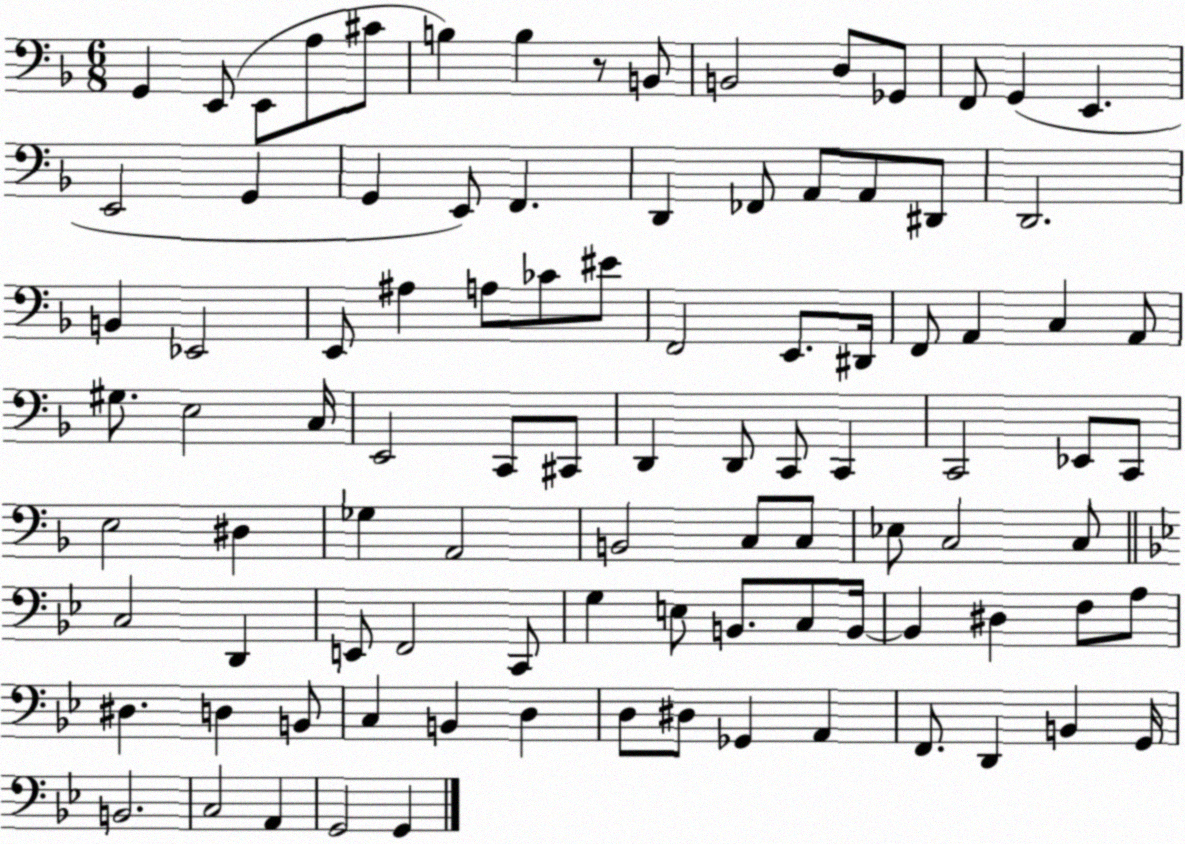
X:1
T:
M:6/8
L:1/8
K:F clef=bass
G,,2 (E,, E,, A, ^C | =B,2) =B,2 z =B,, | =B,,4 D, _G,, | F,, (G,,2 E,,3 |
E,,4 G,,2 | G,,2 E,,) F,,3 | D,,2 _F,, A,, A,, ^D,, | D,,6 |
=B,,2 _E,,4 | E,, ^A,2 =A, _C ^E | F,,4 E,,3/2 ^D,,/2 | F,, A,,2 C,2 A,, |
^G,3/2 E,4 C,/2 | E,,4 C,, ^C,, | D,,2 D,, C,, C,,2 | C,,4 _E,, C,, |
E,4 ^D,2 | _G,2 A,,4 | =B,,4 C, C, | _E, C,4 C, ||
K:Bb clef=bass
C,4 D,,2 | =E,, F,,4 C,, | G,2 =E, =B,,3/2 C, =B,,/2- | =B,,2 ^D,2 F, A, |
^D,3 =D,2 =B,, | C,2 =B,,2 D,2 | D, ^D, _G,,2 A,,2 | F,,3/2 D,,2 =B,,2 G,,/2 |
=B,,6 | C,4 A,,2 | G,,4 G,,2 |]